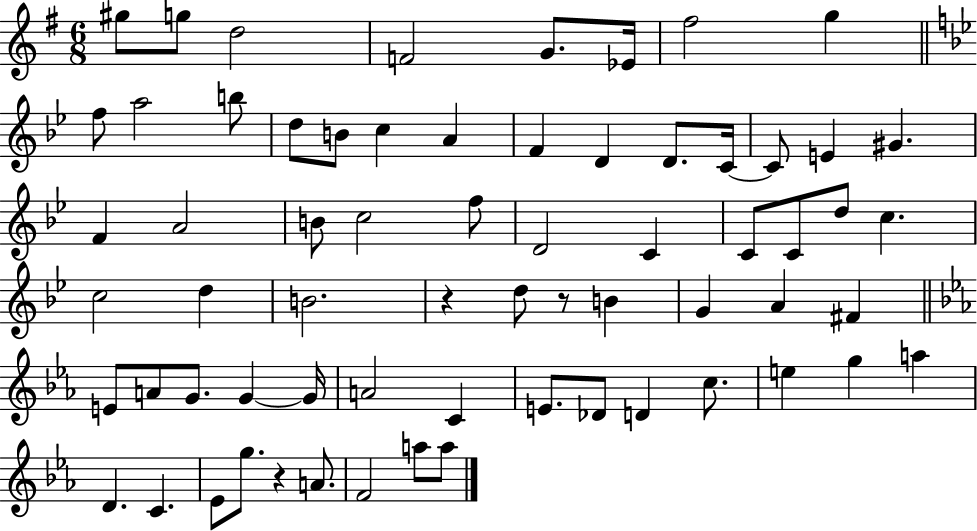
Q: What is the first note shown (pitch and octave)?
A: G#5